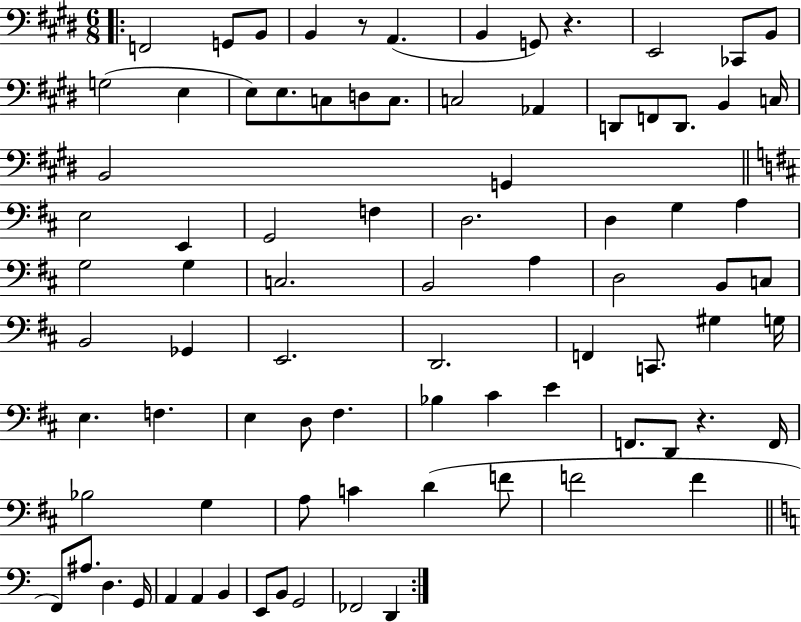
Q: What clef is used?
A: bass